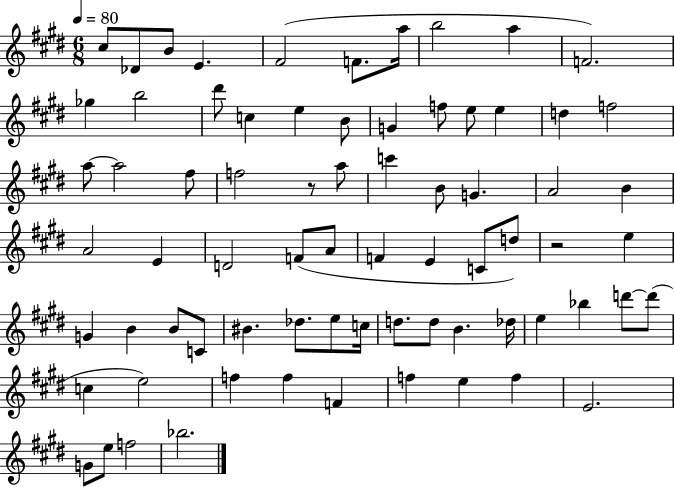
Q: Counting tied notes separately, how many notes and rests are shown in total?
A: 73